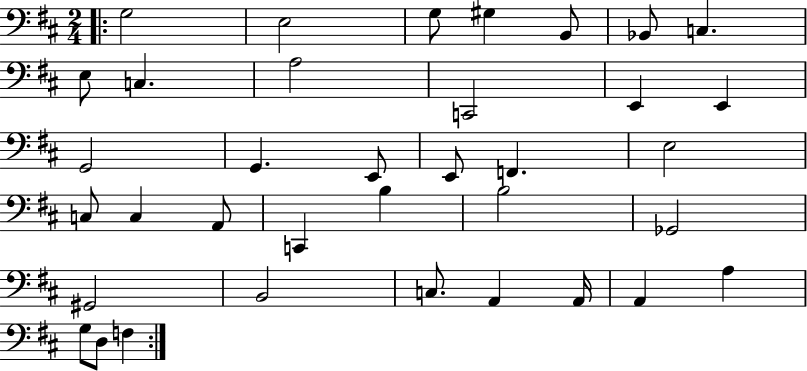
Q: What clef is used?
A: bass